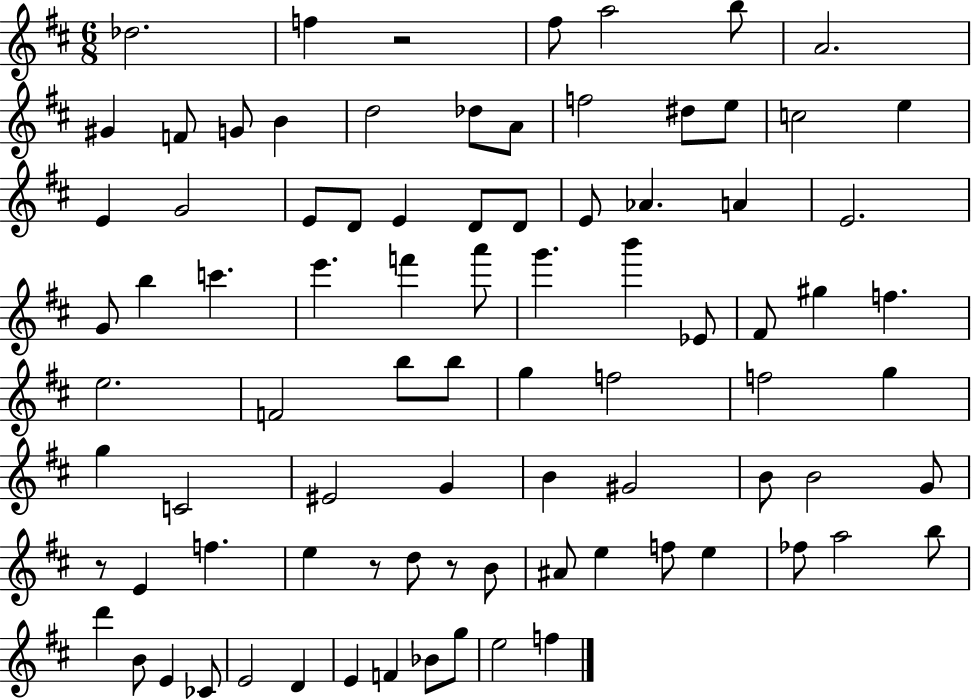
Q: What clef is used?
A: treble